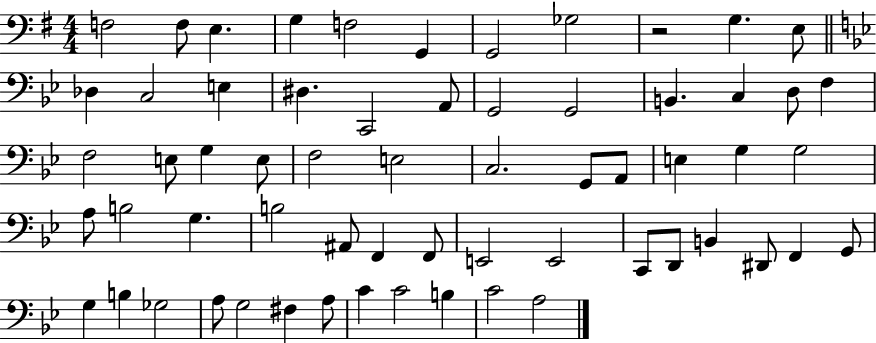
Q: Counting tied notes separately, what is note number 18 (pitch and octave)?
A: G2